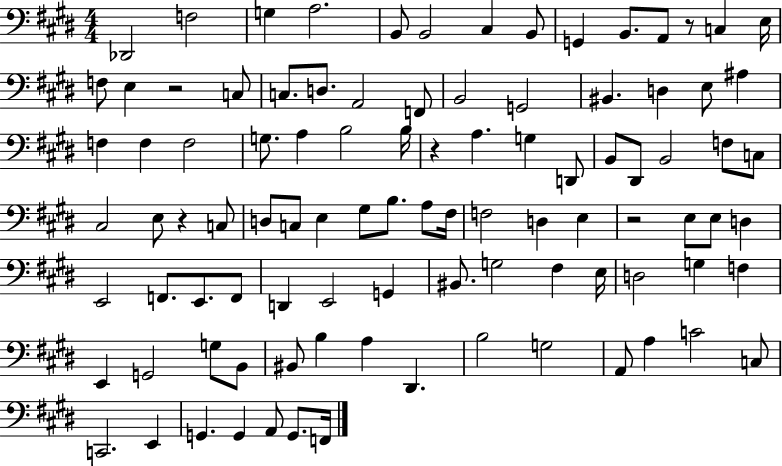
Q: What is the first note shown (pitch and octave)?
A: Db2